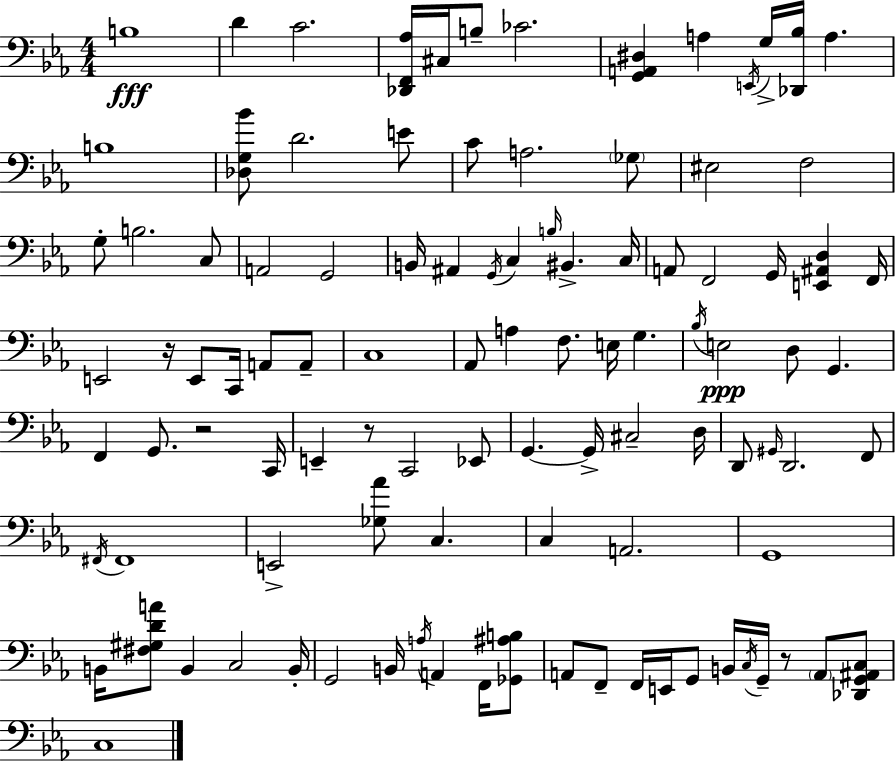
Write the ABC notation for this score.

X:1
T:
M:4/4
L:1/8
K:Cm clef=bass
!fff!=B,8 | D2 C6 | [_D,,F,,A,]/2 ^C,/2 !tenuto!=B, _C6 | [G,,=A,,^D,]2 =A,2 {/=E,,/2} !accent!G,/2 [_D,,B,]/2 =A,3 |
=B,8 | [_D,G,B] =D6 =E | C =A,6 _G, | ^E,4 F,4 |
.G, =B,6 C, | =A,,4 G,,4 | =B,,/2 ^A,,2 {/G,,/2} C,2 {=B,/2} !accent!^B,,3 C,/2 | =A,, F,,4 G,,/2 [=E,,^A,,D,]2 F,,/2 |
=E,,4 z/2 =E,, C,,/2 =A,, !tenuto!=A,, | C,8 | A,, =A,2 F,3/2 =E,/2 G,3 | {/B,/2} !ppp!=E,4 D, G,,3 |
F,,2 G,,3/2 z4 C,,/2 | !tenuto!=E,,2 z C,,4 _E,, | G,,3- !accent!G,,/2 !tenuto!^C,4 D,/2 | D,, {^G,,/2} D,,6 F,, |
{/^F,,/2} ^F,,8 | !accent!=E,,4 [_G,A] C,3 | C,2 =A,,6 | G,,8 |
=B,,/2 [^F,^G,D=A] =B,,2 C,4 .=B,,/2 | G,,4 =B,,/2 {/=A,/2} =A,,2 F,,/2 [_G,,^A,=B,] | =A,, !tenuto!F,, F,,/2 =E,,/2 G,, =B,,/2 {/C,/2} !tenuto!G,,/2 z =A,, [_D,,G,,^A,,C,] | C,8 |]